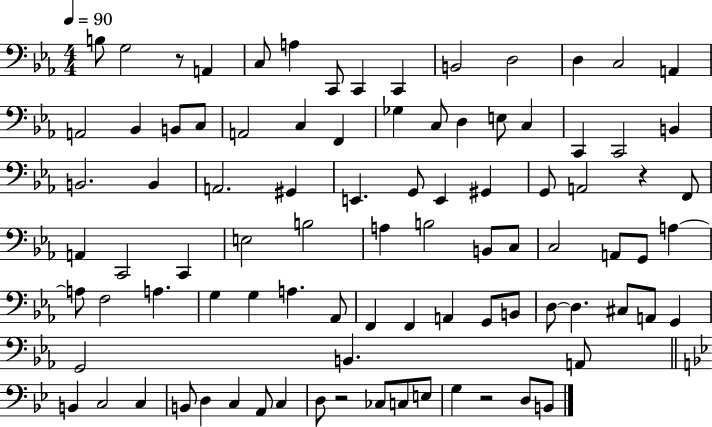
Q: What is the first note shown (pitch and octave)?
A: B3